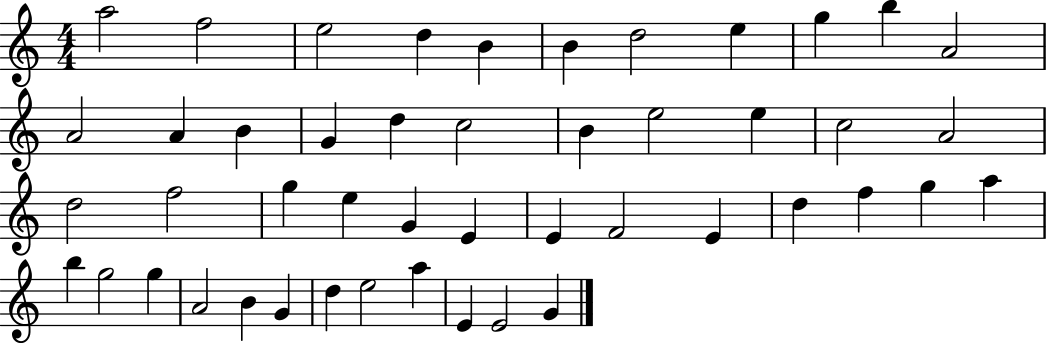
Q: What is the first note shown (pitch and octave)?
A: A5